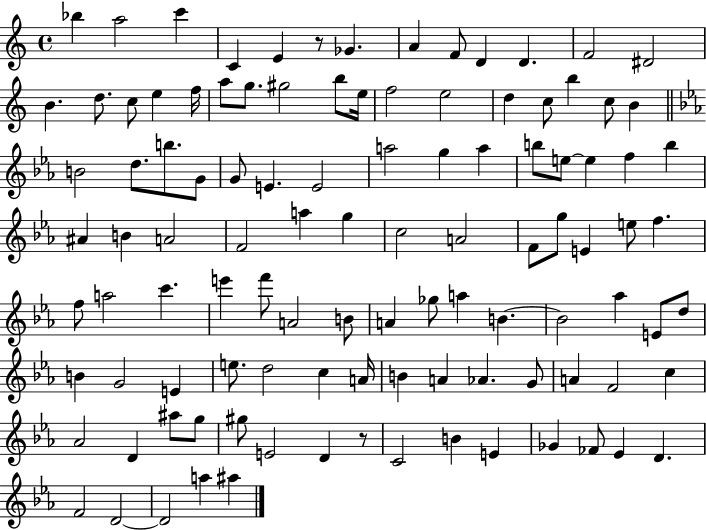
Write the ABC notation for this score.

X:1
T:
M:C
L:1/8
K:C
_b2 a4 c'2 | C2 E2 z _G3 | A2 F D2 D3 | F4 ^D4 |
B3 d3/2 c e2 f/2 | a g3/2 ^g4 b e/2 | f4 e4 | d2 c b2 c B2 ||
K:Cm
=B4 d3/2 =b3/2 G | G =E3 =E4 | =a4 g2 =a2 | =b =e- =e2 f2 =b2 |
^A2 =B2 =A4 | F4 =a2 g2 | c4 =A4 | F g =E2 =e f3 |
f =a4 c'3 | =e'2 f' =A4 =B | =A2 _g =a2 =B3- | =B4 a2 =E d |
=B2 G4 =E2 | =e3/2 d4 c2 =A/2 | =B2 =A2 _A3 G | =A2 F4 c2 |
A4 D2 ^a g | ^g =E4 D2 z | C4 =B2 =E2 | _G2 _F E2 D3 |
F4 D4- | D4 =a2 ^a2 |]